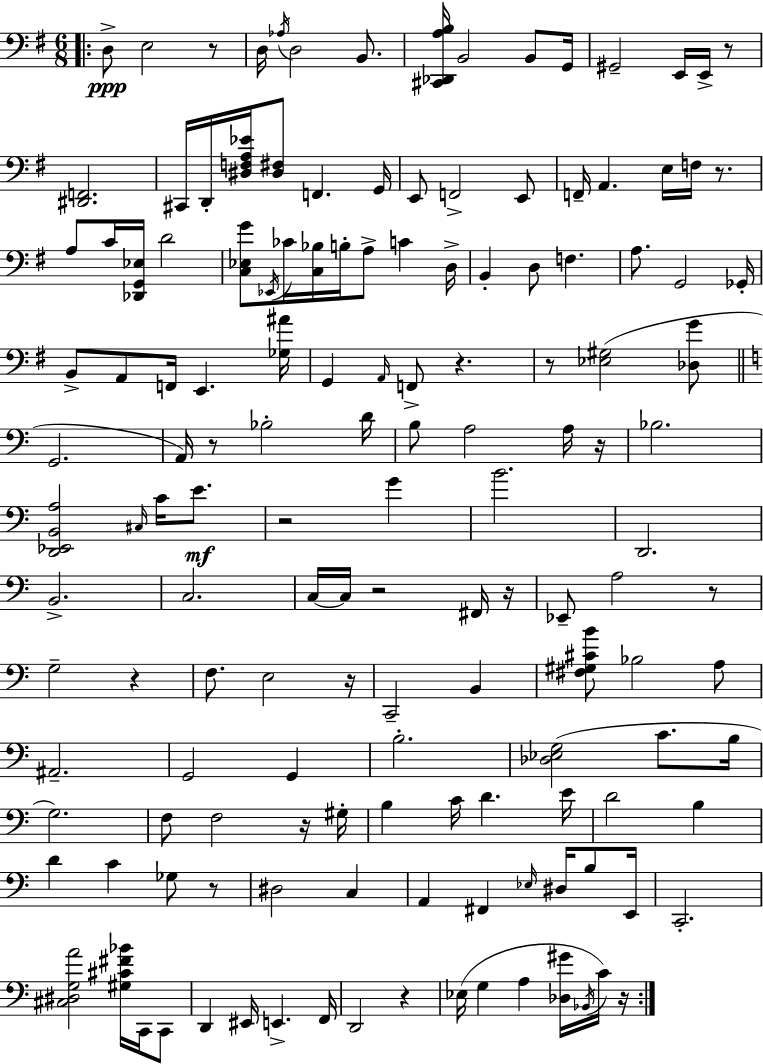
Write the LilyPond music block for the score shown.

{
  \clef bass
  \numericTimeSignature
  \time 6/8
  \key e \minor
  \repeat volta 2 { \bar ".|:" d8->\ppp e2 r8 | d16 \acciaccatura { aes16 } d2 b,8. | <cis, des, a b>16 b,2 b,8 g,16 | gis,2-- e,16 e,16-> r8 | \break <dis, f,>2. | cis,16 d,16-. <dis f a ees'>16 <dis fis>8 f,4. g,16 | e,8 f,2-> e,8 | f,16-- a,4. e16 f16 r8. | \break a8 c'16 <des, g, ees>16 d'2 | <c ees g'>8 \acciaccatura { ees,16 } ces'16 <c bes>16 b16-. a8-> c'4 d16-> | b,4-. d8 f4. | a8. g,2 ges,16-. | \break b,8-> a,8 f,16 e,4. <ges ais'>16 | g,4 \grace { a,16 } f,8-> r4. | r8 <ees gis>2( <des g'>8 | \bar "||" \break \key c \major g,2. | a,16) r8 bes2-. d'16 | b8 a2 a16 r16 | bes2. | \break <d, ees, b, a>2 \grace { cis16 } c'16 e'8.\mf | r2 g'4 | b'2. | d,2. | \break b,2.-> | c2. | c16~ c16 r2 fis,16 r16 | ees,8-- a2 r8 | \break g2-- r4 | f8. e2 r16 | c,2-- b,4 | <fis gis cis' b'>8 bes2 a8 | \break ais,2.-- | g,2 g,4 | b2.-. | <des ees g>2( c'8. b16 | \break g2.) | f8 f2 r16 gis16-. | b4 c'16 d'4. e'16 | d'2 b4 | \break d'4 c'4 ges8 r8 | dis2 c4 | a,4 fis,4 \grace { ees16 } dis16 b8 e,16 | c,2.-. | \break <cis dis g a'>2 <gis cis' fis' bes'>16 c,16 c,8 | d,4 eis,16 e,4.-> f,16 | d,2 r4 | ees16( g4 a4 <des gis'>16 \acciaccatura { bes,16 } c'16) r16 | \break }
}